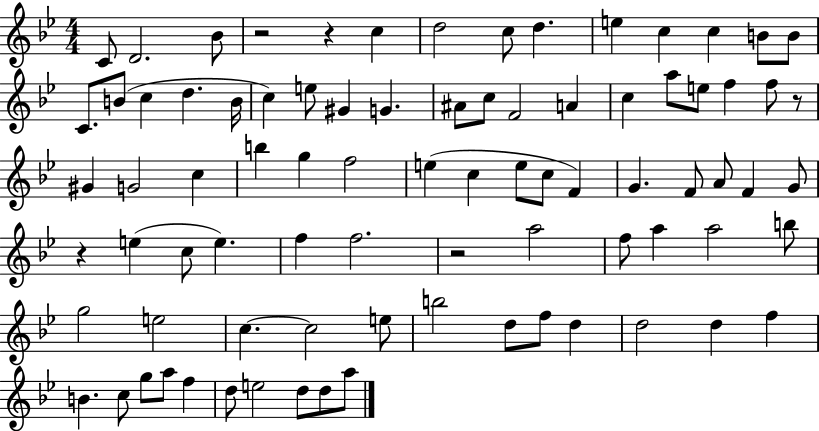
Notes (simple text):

C4/e D4/h. Bb4/e R/h R/q C5/q D5/h C5/e D5/q. E5/q C5/q C5/q B4/e B4/e C4/e. B4/e C5/q D5/q. B4/s C5/q E5/e G#4/q G4/q. A#4/e C5/e F4/h A4/q C5/q A5/e E5/e F5/q F5/e R/e G#4/q G4/h C5/q B5/q G5/q F5/h E5/q C5/q E5/e C5/e F4/q G4/q. F4/e A4/e F4/q G4/e R/q E5/q C5/e E5/q. F5/q F5/h. R/h A5/h F5/e A5/q A5/h B5/e G5/h E5/h C5/q. C5/h E5/e B5/h D5/e F5/e D5/q D5/h D5/q F5/q B4/q. C5/e G5/e A5/e F5/q D5/e E5/h D5/e D5/e A5/e